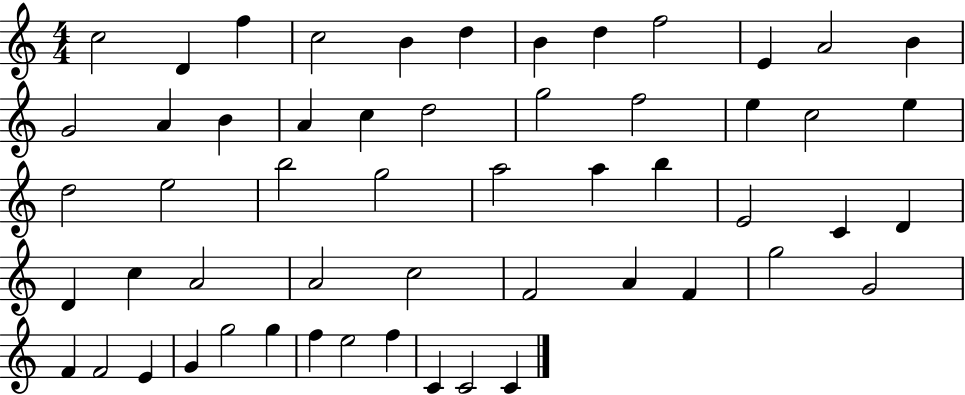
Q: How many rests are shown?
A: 0